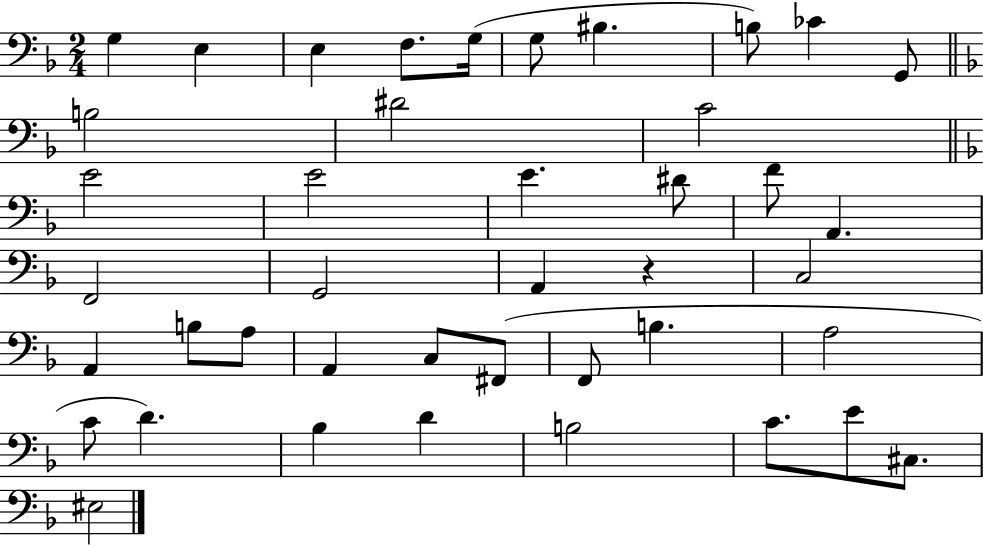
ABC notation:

X:1
T:
M:2/4
L:1/8
K:F clef=bass
G,2 E,2 | E,2 F,3/2 (G,/2 | G, ^B,3 | =B,) _C2 G,, ||
K:F clef=bass
=B,4 | ^D4 | C4 ||
K:F clef=bass
E4 | E4 | E3 ^D | F A,,3 |
F,,4 | G,,4 | A,,2 z2 | C,4 |
A,,2 =B, A, | A,,2 C, (^F,, | F,, =B,3 | A,4 |
C D3) | B,2 D2 | =B,4 | C3/2 E ^C,3/2 |
^E,4 |]